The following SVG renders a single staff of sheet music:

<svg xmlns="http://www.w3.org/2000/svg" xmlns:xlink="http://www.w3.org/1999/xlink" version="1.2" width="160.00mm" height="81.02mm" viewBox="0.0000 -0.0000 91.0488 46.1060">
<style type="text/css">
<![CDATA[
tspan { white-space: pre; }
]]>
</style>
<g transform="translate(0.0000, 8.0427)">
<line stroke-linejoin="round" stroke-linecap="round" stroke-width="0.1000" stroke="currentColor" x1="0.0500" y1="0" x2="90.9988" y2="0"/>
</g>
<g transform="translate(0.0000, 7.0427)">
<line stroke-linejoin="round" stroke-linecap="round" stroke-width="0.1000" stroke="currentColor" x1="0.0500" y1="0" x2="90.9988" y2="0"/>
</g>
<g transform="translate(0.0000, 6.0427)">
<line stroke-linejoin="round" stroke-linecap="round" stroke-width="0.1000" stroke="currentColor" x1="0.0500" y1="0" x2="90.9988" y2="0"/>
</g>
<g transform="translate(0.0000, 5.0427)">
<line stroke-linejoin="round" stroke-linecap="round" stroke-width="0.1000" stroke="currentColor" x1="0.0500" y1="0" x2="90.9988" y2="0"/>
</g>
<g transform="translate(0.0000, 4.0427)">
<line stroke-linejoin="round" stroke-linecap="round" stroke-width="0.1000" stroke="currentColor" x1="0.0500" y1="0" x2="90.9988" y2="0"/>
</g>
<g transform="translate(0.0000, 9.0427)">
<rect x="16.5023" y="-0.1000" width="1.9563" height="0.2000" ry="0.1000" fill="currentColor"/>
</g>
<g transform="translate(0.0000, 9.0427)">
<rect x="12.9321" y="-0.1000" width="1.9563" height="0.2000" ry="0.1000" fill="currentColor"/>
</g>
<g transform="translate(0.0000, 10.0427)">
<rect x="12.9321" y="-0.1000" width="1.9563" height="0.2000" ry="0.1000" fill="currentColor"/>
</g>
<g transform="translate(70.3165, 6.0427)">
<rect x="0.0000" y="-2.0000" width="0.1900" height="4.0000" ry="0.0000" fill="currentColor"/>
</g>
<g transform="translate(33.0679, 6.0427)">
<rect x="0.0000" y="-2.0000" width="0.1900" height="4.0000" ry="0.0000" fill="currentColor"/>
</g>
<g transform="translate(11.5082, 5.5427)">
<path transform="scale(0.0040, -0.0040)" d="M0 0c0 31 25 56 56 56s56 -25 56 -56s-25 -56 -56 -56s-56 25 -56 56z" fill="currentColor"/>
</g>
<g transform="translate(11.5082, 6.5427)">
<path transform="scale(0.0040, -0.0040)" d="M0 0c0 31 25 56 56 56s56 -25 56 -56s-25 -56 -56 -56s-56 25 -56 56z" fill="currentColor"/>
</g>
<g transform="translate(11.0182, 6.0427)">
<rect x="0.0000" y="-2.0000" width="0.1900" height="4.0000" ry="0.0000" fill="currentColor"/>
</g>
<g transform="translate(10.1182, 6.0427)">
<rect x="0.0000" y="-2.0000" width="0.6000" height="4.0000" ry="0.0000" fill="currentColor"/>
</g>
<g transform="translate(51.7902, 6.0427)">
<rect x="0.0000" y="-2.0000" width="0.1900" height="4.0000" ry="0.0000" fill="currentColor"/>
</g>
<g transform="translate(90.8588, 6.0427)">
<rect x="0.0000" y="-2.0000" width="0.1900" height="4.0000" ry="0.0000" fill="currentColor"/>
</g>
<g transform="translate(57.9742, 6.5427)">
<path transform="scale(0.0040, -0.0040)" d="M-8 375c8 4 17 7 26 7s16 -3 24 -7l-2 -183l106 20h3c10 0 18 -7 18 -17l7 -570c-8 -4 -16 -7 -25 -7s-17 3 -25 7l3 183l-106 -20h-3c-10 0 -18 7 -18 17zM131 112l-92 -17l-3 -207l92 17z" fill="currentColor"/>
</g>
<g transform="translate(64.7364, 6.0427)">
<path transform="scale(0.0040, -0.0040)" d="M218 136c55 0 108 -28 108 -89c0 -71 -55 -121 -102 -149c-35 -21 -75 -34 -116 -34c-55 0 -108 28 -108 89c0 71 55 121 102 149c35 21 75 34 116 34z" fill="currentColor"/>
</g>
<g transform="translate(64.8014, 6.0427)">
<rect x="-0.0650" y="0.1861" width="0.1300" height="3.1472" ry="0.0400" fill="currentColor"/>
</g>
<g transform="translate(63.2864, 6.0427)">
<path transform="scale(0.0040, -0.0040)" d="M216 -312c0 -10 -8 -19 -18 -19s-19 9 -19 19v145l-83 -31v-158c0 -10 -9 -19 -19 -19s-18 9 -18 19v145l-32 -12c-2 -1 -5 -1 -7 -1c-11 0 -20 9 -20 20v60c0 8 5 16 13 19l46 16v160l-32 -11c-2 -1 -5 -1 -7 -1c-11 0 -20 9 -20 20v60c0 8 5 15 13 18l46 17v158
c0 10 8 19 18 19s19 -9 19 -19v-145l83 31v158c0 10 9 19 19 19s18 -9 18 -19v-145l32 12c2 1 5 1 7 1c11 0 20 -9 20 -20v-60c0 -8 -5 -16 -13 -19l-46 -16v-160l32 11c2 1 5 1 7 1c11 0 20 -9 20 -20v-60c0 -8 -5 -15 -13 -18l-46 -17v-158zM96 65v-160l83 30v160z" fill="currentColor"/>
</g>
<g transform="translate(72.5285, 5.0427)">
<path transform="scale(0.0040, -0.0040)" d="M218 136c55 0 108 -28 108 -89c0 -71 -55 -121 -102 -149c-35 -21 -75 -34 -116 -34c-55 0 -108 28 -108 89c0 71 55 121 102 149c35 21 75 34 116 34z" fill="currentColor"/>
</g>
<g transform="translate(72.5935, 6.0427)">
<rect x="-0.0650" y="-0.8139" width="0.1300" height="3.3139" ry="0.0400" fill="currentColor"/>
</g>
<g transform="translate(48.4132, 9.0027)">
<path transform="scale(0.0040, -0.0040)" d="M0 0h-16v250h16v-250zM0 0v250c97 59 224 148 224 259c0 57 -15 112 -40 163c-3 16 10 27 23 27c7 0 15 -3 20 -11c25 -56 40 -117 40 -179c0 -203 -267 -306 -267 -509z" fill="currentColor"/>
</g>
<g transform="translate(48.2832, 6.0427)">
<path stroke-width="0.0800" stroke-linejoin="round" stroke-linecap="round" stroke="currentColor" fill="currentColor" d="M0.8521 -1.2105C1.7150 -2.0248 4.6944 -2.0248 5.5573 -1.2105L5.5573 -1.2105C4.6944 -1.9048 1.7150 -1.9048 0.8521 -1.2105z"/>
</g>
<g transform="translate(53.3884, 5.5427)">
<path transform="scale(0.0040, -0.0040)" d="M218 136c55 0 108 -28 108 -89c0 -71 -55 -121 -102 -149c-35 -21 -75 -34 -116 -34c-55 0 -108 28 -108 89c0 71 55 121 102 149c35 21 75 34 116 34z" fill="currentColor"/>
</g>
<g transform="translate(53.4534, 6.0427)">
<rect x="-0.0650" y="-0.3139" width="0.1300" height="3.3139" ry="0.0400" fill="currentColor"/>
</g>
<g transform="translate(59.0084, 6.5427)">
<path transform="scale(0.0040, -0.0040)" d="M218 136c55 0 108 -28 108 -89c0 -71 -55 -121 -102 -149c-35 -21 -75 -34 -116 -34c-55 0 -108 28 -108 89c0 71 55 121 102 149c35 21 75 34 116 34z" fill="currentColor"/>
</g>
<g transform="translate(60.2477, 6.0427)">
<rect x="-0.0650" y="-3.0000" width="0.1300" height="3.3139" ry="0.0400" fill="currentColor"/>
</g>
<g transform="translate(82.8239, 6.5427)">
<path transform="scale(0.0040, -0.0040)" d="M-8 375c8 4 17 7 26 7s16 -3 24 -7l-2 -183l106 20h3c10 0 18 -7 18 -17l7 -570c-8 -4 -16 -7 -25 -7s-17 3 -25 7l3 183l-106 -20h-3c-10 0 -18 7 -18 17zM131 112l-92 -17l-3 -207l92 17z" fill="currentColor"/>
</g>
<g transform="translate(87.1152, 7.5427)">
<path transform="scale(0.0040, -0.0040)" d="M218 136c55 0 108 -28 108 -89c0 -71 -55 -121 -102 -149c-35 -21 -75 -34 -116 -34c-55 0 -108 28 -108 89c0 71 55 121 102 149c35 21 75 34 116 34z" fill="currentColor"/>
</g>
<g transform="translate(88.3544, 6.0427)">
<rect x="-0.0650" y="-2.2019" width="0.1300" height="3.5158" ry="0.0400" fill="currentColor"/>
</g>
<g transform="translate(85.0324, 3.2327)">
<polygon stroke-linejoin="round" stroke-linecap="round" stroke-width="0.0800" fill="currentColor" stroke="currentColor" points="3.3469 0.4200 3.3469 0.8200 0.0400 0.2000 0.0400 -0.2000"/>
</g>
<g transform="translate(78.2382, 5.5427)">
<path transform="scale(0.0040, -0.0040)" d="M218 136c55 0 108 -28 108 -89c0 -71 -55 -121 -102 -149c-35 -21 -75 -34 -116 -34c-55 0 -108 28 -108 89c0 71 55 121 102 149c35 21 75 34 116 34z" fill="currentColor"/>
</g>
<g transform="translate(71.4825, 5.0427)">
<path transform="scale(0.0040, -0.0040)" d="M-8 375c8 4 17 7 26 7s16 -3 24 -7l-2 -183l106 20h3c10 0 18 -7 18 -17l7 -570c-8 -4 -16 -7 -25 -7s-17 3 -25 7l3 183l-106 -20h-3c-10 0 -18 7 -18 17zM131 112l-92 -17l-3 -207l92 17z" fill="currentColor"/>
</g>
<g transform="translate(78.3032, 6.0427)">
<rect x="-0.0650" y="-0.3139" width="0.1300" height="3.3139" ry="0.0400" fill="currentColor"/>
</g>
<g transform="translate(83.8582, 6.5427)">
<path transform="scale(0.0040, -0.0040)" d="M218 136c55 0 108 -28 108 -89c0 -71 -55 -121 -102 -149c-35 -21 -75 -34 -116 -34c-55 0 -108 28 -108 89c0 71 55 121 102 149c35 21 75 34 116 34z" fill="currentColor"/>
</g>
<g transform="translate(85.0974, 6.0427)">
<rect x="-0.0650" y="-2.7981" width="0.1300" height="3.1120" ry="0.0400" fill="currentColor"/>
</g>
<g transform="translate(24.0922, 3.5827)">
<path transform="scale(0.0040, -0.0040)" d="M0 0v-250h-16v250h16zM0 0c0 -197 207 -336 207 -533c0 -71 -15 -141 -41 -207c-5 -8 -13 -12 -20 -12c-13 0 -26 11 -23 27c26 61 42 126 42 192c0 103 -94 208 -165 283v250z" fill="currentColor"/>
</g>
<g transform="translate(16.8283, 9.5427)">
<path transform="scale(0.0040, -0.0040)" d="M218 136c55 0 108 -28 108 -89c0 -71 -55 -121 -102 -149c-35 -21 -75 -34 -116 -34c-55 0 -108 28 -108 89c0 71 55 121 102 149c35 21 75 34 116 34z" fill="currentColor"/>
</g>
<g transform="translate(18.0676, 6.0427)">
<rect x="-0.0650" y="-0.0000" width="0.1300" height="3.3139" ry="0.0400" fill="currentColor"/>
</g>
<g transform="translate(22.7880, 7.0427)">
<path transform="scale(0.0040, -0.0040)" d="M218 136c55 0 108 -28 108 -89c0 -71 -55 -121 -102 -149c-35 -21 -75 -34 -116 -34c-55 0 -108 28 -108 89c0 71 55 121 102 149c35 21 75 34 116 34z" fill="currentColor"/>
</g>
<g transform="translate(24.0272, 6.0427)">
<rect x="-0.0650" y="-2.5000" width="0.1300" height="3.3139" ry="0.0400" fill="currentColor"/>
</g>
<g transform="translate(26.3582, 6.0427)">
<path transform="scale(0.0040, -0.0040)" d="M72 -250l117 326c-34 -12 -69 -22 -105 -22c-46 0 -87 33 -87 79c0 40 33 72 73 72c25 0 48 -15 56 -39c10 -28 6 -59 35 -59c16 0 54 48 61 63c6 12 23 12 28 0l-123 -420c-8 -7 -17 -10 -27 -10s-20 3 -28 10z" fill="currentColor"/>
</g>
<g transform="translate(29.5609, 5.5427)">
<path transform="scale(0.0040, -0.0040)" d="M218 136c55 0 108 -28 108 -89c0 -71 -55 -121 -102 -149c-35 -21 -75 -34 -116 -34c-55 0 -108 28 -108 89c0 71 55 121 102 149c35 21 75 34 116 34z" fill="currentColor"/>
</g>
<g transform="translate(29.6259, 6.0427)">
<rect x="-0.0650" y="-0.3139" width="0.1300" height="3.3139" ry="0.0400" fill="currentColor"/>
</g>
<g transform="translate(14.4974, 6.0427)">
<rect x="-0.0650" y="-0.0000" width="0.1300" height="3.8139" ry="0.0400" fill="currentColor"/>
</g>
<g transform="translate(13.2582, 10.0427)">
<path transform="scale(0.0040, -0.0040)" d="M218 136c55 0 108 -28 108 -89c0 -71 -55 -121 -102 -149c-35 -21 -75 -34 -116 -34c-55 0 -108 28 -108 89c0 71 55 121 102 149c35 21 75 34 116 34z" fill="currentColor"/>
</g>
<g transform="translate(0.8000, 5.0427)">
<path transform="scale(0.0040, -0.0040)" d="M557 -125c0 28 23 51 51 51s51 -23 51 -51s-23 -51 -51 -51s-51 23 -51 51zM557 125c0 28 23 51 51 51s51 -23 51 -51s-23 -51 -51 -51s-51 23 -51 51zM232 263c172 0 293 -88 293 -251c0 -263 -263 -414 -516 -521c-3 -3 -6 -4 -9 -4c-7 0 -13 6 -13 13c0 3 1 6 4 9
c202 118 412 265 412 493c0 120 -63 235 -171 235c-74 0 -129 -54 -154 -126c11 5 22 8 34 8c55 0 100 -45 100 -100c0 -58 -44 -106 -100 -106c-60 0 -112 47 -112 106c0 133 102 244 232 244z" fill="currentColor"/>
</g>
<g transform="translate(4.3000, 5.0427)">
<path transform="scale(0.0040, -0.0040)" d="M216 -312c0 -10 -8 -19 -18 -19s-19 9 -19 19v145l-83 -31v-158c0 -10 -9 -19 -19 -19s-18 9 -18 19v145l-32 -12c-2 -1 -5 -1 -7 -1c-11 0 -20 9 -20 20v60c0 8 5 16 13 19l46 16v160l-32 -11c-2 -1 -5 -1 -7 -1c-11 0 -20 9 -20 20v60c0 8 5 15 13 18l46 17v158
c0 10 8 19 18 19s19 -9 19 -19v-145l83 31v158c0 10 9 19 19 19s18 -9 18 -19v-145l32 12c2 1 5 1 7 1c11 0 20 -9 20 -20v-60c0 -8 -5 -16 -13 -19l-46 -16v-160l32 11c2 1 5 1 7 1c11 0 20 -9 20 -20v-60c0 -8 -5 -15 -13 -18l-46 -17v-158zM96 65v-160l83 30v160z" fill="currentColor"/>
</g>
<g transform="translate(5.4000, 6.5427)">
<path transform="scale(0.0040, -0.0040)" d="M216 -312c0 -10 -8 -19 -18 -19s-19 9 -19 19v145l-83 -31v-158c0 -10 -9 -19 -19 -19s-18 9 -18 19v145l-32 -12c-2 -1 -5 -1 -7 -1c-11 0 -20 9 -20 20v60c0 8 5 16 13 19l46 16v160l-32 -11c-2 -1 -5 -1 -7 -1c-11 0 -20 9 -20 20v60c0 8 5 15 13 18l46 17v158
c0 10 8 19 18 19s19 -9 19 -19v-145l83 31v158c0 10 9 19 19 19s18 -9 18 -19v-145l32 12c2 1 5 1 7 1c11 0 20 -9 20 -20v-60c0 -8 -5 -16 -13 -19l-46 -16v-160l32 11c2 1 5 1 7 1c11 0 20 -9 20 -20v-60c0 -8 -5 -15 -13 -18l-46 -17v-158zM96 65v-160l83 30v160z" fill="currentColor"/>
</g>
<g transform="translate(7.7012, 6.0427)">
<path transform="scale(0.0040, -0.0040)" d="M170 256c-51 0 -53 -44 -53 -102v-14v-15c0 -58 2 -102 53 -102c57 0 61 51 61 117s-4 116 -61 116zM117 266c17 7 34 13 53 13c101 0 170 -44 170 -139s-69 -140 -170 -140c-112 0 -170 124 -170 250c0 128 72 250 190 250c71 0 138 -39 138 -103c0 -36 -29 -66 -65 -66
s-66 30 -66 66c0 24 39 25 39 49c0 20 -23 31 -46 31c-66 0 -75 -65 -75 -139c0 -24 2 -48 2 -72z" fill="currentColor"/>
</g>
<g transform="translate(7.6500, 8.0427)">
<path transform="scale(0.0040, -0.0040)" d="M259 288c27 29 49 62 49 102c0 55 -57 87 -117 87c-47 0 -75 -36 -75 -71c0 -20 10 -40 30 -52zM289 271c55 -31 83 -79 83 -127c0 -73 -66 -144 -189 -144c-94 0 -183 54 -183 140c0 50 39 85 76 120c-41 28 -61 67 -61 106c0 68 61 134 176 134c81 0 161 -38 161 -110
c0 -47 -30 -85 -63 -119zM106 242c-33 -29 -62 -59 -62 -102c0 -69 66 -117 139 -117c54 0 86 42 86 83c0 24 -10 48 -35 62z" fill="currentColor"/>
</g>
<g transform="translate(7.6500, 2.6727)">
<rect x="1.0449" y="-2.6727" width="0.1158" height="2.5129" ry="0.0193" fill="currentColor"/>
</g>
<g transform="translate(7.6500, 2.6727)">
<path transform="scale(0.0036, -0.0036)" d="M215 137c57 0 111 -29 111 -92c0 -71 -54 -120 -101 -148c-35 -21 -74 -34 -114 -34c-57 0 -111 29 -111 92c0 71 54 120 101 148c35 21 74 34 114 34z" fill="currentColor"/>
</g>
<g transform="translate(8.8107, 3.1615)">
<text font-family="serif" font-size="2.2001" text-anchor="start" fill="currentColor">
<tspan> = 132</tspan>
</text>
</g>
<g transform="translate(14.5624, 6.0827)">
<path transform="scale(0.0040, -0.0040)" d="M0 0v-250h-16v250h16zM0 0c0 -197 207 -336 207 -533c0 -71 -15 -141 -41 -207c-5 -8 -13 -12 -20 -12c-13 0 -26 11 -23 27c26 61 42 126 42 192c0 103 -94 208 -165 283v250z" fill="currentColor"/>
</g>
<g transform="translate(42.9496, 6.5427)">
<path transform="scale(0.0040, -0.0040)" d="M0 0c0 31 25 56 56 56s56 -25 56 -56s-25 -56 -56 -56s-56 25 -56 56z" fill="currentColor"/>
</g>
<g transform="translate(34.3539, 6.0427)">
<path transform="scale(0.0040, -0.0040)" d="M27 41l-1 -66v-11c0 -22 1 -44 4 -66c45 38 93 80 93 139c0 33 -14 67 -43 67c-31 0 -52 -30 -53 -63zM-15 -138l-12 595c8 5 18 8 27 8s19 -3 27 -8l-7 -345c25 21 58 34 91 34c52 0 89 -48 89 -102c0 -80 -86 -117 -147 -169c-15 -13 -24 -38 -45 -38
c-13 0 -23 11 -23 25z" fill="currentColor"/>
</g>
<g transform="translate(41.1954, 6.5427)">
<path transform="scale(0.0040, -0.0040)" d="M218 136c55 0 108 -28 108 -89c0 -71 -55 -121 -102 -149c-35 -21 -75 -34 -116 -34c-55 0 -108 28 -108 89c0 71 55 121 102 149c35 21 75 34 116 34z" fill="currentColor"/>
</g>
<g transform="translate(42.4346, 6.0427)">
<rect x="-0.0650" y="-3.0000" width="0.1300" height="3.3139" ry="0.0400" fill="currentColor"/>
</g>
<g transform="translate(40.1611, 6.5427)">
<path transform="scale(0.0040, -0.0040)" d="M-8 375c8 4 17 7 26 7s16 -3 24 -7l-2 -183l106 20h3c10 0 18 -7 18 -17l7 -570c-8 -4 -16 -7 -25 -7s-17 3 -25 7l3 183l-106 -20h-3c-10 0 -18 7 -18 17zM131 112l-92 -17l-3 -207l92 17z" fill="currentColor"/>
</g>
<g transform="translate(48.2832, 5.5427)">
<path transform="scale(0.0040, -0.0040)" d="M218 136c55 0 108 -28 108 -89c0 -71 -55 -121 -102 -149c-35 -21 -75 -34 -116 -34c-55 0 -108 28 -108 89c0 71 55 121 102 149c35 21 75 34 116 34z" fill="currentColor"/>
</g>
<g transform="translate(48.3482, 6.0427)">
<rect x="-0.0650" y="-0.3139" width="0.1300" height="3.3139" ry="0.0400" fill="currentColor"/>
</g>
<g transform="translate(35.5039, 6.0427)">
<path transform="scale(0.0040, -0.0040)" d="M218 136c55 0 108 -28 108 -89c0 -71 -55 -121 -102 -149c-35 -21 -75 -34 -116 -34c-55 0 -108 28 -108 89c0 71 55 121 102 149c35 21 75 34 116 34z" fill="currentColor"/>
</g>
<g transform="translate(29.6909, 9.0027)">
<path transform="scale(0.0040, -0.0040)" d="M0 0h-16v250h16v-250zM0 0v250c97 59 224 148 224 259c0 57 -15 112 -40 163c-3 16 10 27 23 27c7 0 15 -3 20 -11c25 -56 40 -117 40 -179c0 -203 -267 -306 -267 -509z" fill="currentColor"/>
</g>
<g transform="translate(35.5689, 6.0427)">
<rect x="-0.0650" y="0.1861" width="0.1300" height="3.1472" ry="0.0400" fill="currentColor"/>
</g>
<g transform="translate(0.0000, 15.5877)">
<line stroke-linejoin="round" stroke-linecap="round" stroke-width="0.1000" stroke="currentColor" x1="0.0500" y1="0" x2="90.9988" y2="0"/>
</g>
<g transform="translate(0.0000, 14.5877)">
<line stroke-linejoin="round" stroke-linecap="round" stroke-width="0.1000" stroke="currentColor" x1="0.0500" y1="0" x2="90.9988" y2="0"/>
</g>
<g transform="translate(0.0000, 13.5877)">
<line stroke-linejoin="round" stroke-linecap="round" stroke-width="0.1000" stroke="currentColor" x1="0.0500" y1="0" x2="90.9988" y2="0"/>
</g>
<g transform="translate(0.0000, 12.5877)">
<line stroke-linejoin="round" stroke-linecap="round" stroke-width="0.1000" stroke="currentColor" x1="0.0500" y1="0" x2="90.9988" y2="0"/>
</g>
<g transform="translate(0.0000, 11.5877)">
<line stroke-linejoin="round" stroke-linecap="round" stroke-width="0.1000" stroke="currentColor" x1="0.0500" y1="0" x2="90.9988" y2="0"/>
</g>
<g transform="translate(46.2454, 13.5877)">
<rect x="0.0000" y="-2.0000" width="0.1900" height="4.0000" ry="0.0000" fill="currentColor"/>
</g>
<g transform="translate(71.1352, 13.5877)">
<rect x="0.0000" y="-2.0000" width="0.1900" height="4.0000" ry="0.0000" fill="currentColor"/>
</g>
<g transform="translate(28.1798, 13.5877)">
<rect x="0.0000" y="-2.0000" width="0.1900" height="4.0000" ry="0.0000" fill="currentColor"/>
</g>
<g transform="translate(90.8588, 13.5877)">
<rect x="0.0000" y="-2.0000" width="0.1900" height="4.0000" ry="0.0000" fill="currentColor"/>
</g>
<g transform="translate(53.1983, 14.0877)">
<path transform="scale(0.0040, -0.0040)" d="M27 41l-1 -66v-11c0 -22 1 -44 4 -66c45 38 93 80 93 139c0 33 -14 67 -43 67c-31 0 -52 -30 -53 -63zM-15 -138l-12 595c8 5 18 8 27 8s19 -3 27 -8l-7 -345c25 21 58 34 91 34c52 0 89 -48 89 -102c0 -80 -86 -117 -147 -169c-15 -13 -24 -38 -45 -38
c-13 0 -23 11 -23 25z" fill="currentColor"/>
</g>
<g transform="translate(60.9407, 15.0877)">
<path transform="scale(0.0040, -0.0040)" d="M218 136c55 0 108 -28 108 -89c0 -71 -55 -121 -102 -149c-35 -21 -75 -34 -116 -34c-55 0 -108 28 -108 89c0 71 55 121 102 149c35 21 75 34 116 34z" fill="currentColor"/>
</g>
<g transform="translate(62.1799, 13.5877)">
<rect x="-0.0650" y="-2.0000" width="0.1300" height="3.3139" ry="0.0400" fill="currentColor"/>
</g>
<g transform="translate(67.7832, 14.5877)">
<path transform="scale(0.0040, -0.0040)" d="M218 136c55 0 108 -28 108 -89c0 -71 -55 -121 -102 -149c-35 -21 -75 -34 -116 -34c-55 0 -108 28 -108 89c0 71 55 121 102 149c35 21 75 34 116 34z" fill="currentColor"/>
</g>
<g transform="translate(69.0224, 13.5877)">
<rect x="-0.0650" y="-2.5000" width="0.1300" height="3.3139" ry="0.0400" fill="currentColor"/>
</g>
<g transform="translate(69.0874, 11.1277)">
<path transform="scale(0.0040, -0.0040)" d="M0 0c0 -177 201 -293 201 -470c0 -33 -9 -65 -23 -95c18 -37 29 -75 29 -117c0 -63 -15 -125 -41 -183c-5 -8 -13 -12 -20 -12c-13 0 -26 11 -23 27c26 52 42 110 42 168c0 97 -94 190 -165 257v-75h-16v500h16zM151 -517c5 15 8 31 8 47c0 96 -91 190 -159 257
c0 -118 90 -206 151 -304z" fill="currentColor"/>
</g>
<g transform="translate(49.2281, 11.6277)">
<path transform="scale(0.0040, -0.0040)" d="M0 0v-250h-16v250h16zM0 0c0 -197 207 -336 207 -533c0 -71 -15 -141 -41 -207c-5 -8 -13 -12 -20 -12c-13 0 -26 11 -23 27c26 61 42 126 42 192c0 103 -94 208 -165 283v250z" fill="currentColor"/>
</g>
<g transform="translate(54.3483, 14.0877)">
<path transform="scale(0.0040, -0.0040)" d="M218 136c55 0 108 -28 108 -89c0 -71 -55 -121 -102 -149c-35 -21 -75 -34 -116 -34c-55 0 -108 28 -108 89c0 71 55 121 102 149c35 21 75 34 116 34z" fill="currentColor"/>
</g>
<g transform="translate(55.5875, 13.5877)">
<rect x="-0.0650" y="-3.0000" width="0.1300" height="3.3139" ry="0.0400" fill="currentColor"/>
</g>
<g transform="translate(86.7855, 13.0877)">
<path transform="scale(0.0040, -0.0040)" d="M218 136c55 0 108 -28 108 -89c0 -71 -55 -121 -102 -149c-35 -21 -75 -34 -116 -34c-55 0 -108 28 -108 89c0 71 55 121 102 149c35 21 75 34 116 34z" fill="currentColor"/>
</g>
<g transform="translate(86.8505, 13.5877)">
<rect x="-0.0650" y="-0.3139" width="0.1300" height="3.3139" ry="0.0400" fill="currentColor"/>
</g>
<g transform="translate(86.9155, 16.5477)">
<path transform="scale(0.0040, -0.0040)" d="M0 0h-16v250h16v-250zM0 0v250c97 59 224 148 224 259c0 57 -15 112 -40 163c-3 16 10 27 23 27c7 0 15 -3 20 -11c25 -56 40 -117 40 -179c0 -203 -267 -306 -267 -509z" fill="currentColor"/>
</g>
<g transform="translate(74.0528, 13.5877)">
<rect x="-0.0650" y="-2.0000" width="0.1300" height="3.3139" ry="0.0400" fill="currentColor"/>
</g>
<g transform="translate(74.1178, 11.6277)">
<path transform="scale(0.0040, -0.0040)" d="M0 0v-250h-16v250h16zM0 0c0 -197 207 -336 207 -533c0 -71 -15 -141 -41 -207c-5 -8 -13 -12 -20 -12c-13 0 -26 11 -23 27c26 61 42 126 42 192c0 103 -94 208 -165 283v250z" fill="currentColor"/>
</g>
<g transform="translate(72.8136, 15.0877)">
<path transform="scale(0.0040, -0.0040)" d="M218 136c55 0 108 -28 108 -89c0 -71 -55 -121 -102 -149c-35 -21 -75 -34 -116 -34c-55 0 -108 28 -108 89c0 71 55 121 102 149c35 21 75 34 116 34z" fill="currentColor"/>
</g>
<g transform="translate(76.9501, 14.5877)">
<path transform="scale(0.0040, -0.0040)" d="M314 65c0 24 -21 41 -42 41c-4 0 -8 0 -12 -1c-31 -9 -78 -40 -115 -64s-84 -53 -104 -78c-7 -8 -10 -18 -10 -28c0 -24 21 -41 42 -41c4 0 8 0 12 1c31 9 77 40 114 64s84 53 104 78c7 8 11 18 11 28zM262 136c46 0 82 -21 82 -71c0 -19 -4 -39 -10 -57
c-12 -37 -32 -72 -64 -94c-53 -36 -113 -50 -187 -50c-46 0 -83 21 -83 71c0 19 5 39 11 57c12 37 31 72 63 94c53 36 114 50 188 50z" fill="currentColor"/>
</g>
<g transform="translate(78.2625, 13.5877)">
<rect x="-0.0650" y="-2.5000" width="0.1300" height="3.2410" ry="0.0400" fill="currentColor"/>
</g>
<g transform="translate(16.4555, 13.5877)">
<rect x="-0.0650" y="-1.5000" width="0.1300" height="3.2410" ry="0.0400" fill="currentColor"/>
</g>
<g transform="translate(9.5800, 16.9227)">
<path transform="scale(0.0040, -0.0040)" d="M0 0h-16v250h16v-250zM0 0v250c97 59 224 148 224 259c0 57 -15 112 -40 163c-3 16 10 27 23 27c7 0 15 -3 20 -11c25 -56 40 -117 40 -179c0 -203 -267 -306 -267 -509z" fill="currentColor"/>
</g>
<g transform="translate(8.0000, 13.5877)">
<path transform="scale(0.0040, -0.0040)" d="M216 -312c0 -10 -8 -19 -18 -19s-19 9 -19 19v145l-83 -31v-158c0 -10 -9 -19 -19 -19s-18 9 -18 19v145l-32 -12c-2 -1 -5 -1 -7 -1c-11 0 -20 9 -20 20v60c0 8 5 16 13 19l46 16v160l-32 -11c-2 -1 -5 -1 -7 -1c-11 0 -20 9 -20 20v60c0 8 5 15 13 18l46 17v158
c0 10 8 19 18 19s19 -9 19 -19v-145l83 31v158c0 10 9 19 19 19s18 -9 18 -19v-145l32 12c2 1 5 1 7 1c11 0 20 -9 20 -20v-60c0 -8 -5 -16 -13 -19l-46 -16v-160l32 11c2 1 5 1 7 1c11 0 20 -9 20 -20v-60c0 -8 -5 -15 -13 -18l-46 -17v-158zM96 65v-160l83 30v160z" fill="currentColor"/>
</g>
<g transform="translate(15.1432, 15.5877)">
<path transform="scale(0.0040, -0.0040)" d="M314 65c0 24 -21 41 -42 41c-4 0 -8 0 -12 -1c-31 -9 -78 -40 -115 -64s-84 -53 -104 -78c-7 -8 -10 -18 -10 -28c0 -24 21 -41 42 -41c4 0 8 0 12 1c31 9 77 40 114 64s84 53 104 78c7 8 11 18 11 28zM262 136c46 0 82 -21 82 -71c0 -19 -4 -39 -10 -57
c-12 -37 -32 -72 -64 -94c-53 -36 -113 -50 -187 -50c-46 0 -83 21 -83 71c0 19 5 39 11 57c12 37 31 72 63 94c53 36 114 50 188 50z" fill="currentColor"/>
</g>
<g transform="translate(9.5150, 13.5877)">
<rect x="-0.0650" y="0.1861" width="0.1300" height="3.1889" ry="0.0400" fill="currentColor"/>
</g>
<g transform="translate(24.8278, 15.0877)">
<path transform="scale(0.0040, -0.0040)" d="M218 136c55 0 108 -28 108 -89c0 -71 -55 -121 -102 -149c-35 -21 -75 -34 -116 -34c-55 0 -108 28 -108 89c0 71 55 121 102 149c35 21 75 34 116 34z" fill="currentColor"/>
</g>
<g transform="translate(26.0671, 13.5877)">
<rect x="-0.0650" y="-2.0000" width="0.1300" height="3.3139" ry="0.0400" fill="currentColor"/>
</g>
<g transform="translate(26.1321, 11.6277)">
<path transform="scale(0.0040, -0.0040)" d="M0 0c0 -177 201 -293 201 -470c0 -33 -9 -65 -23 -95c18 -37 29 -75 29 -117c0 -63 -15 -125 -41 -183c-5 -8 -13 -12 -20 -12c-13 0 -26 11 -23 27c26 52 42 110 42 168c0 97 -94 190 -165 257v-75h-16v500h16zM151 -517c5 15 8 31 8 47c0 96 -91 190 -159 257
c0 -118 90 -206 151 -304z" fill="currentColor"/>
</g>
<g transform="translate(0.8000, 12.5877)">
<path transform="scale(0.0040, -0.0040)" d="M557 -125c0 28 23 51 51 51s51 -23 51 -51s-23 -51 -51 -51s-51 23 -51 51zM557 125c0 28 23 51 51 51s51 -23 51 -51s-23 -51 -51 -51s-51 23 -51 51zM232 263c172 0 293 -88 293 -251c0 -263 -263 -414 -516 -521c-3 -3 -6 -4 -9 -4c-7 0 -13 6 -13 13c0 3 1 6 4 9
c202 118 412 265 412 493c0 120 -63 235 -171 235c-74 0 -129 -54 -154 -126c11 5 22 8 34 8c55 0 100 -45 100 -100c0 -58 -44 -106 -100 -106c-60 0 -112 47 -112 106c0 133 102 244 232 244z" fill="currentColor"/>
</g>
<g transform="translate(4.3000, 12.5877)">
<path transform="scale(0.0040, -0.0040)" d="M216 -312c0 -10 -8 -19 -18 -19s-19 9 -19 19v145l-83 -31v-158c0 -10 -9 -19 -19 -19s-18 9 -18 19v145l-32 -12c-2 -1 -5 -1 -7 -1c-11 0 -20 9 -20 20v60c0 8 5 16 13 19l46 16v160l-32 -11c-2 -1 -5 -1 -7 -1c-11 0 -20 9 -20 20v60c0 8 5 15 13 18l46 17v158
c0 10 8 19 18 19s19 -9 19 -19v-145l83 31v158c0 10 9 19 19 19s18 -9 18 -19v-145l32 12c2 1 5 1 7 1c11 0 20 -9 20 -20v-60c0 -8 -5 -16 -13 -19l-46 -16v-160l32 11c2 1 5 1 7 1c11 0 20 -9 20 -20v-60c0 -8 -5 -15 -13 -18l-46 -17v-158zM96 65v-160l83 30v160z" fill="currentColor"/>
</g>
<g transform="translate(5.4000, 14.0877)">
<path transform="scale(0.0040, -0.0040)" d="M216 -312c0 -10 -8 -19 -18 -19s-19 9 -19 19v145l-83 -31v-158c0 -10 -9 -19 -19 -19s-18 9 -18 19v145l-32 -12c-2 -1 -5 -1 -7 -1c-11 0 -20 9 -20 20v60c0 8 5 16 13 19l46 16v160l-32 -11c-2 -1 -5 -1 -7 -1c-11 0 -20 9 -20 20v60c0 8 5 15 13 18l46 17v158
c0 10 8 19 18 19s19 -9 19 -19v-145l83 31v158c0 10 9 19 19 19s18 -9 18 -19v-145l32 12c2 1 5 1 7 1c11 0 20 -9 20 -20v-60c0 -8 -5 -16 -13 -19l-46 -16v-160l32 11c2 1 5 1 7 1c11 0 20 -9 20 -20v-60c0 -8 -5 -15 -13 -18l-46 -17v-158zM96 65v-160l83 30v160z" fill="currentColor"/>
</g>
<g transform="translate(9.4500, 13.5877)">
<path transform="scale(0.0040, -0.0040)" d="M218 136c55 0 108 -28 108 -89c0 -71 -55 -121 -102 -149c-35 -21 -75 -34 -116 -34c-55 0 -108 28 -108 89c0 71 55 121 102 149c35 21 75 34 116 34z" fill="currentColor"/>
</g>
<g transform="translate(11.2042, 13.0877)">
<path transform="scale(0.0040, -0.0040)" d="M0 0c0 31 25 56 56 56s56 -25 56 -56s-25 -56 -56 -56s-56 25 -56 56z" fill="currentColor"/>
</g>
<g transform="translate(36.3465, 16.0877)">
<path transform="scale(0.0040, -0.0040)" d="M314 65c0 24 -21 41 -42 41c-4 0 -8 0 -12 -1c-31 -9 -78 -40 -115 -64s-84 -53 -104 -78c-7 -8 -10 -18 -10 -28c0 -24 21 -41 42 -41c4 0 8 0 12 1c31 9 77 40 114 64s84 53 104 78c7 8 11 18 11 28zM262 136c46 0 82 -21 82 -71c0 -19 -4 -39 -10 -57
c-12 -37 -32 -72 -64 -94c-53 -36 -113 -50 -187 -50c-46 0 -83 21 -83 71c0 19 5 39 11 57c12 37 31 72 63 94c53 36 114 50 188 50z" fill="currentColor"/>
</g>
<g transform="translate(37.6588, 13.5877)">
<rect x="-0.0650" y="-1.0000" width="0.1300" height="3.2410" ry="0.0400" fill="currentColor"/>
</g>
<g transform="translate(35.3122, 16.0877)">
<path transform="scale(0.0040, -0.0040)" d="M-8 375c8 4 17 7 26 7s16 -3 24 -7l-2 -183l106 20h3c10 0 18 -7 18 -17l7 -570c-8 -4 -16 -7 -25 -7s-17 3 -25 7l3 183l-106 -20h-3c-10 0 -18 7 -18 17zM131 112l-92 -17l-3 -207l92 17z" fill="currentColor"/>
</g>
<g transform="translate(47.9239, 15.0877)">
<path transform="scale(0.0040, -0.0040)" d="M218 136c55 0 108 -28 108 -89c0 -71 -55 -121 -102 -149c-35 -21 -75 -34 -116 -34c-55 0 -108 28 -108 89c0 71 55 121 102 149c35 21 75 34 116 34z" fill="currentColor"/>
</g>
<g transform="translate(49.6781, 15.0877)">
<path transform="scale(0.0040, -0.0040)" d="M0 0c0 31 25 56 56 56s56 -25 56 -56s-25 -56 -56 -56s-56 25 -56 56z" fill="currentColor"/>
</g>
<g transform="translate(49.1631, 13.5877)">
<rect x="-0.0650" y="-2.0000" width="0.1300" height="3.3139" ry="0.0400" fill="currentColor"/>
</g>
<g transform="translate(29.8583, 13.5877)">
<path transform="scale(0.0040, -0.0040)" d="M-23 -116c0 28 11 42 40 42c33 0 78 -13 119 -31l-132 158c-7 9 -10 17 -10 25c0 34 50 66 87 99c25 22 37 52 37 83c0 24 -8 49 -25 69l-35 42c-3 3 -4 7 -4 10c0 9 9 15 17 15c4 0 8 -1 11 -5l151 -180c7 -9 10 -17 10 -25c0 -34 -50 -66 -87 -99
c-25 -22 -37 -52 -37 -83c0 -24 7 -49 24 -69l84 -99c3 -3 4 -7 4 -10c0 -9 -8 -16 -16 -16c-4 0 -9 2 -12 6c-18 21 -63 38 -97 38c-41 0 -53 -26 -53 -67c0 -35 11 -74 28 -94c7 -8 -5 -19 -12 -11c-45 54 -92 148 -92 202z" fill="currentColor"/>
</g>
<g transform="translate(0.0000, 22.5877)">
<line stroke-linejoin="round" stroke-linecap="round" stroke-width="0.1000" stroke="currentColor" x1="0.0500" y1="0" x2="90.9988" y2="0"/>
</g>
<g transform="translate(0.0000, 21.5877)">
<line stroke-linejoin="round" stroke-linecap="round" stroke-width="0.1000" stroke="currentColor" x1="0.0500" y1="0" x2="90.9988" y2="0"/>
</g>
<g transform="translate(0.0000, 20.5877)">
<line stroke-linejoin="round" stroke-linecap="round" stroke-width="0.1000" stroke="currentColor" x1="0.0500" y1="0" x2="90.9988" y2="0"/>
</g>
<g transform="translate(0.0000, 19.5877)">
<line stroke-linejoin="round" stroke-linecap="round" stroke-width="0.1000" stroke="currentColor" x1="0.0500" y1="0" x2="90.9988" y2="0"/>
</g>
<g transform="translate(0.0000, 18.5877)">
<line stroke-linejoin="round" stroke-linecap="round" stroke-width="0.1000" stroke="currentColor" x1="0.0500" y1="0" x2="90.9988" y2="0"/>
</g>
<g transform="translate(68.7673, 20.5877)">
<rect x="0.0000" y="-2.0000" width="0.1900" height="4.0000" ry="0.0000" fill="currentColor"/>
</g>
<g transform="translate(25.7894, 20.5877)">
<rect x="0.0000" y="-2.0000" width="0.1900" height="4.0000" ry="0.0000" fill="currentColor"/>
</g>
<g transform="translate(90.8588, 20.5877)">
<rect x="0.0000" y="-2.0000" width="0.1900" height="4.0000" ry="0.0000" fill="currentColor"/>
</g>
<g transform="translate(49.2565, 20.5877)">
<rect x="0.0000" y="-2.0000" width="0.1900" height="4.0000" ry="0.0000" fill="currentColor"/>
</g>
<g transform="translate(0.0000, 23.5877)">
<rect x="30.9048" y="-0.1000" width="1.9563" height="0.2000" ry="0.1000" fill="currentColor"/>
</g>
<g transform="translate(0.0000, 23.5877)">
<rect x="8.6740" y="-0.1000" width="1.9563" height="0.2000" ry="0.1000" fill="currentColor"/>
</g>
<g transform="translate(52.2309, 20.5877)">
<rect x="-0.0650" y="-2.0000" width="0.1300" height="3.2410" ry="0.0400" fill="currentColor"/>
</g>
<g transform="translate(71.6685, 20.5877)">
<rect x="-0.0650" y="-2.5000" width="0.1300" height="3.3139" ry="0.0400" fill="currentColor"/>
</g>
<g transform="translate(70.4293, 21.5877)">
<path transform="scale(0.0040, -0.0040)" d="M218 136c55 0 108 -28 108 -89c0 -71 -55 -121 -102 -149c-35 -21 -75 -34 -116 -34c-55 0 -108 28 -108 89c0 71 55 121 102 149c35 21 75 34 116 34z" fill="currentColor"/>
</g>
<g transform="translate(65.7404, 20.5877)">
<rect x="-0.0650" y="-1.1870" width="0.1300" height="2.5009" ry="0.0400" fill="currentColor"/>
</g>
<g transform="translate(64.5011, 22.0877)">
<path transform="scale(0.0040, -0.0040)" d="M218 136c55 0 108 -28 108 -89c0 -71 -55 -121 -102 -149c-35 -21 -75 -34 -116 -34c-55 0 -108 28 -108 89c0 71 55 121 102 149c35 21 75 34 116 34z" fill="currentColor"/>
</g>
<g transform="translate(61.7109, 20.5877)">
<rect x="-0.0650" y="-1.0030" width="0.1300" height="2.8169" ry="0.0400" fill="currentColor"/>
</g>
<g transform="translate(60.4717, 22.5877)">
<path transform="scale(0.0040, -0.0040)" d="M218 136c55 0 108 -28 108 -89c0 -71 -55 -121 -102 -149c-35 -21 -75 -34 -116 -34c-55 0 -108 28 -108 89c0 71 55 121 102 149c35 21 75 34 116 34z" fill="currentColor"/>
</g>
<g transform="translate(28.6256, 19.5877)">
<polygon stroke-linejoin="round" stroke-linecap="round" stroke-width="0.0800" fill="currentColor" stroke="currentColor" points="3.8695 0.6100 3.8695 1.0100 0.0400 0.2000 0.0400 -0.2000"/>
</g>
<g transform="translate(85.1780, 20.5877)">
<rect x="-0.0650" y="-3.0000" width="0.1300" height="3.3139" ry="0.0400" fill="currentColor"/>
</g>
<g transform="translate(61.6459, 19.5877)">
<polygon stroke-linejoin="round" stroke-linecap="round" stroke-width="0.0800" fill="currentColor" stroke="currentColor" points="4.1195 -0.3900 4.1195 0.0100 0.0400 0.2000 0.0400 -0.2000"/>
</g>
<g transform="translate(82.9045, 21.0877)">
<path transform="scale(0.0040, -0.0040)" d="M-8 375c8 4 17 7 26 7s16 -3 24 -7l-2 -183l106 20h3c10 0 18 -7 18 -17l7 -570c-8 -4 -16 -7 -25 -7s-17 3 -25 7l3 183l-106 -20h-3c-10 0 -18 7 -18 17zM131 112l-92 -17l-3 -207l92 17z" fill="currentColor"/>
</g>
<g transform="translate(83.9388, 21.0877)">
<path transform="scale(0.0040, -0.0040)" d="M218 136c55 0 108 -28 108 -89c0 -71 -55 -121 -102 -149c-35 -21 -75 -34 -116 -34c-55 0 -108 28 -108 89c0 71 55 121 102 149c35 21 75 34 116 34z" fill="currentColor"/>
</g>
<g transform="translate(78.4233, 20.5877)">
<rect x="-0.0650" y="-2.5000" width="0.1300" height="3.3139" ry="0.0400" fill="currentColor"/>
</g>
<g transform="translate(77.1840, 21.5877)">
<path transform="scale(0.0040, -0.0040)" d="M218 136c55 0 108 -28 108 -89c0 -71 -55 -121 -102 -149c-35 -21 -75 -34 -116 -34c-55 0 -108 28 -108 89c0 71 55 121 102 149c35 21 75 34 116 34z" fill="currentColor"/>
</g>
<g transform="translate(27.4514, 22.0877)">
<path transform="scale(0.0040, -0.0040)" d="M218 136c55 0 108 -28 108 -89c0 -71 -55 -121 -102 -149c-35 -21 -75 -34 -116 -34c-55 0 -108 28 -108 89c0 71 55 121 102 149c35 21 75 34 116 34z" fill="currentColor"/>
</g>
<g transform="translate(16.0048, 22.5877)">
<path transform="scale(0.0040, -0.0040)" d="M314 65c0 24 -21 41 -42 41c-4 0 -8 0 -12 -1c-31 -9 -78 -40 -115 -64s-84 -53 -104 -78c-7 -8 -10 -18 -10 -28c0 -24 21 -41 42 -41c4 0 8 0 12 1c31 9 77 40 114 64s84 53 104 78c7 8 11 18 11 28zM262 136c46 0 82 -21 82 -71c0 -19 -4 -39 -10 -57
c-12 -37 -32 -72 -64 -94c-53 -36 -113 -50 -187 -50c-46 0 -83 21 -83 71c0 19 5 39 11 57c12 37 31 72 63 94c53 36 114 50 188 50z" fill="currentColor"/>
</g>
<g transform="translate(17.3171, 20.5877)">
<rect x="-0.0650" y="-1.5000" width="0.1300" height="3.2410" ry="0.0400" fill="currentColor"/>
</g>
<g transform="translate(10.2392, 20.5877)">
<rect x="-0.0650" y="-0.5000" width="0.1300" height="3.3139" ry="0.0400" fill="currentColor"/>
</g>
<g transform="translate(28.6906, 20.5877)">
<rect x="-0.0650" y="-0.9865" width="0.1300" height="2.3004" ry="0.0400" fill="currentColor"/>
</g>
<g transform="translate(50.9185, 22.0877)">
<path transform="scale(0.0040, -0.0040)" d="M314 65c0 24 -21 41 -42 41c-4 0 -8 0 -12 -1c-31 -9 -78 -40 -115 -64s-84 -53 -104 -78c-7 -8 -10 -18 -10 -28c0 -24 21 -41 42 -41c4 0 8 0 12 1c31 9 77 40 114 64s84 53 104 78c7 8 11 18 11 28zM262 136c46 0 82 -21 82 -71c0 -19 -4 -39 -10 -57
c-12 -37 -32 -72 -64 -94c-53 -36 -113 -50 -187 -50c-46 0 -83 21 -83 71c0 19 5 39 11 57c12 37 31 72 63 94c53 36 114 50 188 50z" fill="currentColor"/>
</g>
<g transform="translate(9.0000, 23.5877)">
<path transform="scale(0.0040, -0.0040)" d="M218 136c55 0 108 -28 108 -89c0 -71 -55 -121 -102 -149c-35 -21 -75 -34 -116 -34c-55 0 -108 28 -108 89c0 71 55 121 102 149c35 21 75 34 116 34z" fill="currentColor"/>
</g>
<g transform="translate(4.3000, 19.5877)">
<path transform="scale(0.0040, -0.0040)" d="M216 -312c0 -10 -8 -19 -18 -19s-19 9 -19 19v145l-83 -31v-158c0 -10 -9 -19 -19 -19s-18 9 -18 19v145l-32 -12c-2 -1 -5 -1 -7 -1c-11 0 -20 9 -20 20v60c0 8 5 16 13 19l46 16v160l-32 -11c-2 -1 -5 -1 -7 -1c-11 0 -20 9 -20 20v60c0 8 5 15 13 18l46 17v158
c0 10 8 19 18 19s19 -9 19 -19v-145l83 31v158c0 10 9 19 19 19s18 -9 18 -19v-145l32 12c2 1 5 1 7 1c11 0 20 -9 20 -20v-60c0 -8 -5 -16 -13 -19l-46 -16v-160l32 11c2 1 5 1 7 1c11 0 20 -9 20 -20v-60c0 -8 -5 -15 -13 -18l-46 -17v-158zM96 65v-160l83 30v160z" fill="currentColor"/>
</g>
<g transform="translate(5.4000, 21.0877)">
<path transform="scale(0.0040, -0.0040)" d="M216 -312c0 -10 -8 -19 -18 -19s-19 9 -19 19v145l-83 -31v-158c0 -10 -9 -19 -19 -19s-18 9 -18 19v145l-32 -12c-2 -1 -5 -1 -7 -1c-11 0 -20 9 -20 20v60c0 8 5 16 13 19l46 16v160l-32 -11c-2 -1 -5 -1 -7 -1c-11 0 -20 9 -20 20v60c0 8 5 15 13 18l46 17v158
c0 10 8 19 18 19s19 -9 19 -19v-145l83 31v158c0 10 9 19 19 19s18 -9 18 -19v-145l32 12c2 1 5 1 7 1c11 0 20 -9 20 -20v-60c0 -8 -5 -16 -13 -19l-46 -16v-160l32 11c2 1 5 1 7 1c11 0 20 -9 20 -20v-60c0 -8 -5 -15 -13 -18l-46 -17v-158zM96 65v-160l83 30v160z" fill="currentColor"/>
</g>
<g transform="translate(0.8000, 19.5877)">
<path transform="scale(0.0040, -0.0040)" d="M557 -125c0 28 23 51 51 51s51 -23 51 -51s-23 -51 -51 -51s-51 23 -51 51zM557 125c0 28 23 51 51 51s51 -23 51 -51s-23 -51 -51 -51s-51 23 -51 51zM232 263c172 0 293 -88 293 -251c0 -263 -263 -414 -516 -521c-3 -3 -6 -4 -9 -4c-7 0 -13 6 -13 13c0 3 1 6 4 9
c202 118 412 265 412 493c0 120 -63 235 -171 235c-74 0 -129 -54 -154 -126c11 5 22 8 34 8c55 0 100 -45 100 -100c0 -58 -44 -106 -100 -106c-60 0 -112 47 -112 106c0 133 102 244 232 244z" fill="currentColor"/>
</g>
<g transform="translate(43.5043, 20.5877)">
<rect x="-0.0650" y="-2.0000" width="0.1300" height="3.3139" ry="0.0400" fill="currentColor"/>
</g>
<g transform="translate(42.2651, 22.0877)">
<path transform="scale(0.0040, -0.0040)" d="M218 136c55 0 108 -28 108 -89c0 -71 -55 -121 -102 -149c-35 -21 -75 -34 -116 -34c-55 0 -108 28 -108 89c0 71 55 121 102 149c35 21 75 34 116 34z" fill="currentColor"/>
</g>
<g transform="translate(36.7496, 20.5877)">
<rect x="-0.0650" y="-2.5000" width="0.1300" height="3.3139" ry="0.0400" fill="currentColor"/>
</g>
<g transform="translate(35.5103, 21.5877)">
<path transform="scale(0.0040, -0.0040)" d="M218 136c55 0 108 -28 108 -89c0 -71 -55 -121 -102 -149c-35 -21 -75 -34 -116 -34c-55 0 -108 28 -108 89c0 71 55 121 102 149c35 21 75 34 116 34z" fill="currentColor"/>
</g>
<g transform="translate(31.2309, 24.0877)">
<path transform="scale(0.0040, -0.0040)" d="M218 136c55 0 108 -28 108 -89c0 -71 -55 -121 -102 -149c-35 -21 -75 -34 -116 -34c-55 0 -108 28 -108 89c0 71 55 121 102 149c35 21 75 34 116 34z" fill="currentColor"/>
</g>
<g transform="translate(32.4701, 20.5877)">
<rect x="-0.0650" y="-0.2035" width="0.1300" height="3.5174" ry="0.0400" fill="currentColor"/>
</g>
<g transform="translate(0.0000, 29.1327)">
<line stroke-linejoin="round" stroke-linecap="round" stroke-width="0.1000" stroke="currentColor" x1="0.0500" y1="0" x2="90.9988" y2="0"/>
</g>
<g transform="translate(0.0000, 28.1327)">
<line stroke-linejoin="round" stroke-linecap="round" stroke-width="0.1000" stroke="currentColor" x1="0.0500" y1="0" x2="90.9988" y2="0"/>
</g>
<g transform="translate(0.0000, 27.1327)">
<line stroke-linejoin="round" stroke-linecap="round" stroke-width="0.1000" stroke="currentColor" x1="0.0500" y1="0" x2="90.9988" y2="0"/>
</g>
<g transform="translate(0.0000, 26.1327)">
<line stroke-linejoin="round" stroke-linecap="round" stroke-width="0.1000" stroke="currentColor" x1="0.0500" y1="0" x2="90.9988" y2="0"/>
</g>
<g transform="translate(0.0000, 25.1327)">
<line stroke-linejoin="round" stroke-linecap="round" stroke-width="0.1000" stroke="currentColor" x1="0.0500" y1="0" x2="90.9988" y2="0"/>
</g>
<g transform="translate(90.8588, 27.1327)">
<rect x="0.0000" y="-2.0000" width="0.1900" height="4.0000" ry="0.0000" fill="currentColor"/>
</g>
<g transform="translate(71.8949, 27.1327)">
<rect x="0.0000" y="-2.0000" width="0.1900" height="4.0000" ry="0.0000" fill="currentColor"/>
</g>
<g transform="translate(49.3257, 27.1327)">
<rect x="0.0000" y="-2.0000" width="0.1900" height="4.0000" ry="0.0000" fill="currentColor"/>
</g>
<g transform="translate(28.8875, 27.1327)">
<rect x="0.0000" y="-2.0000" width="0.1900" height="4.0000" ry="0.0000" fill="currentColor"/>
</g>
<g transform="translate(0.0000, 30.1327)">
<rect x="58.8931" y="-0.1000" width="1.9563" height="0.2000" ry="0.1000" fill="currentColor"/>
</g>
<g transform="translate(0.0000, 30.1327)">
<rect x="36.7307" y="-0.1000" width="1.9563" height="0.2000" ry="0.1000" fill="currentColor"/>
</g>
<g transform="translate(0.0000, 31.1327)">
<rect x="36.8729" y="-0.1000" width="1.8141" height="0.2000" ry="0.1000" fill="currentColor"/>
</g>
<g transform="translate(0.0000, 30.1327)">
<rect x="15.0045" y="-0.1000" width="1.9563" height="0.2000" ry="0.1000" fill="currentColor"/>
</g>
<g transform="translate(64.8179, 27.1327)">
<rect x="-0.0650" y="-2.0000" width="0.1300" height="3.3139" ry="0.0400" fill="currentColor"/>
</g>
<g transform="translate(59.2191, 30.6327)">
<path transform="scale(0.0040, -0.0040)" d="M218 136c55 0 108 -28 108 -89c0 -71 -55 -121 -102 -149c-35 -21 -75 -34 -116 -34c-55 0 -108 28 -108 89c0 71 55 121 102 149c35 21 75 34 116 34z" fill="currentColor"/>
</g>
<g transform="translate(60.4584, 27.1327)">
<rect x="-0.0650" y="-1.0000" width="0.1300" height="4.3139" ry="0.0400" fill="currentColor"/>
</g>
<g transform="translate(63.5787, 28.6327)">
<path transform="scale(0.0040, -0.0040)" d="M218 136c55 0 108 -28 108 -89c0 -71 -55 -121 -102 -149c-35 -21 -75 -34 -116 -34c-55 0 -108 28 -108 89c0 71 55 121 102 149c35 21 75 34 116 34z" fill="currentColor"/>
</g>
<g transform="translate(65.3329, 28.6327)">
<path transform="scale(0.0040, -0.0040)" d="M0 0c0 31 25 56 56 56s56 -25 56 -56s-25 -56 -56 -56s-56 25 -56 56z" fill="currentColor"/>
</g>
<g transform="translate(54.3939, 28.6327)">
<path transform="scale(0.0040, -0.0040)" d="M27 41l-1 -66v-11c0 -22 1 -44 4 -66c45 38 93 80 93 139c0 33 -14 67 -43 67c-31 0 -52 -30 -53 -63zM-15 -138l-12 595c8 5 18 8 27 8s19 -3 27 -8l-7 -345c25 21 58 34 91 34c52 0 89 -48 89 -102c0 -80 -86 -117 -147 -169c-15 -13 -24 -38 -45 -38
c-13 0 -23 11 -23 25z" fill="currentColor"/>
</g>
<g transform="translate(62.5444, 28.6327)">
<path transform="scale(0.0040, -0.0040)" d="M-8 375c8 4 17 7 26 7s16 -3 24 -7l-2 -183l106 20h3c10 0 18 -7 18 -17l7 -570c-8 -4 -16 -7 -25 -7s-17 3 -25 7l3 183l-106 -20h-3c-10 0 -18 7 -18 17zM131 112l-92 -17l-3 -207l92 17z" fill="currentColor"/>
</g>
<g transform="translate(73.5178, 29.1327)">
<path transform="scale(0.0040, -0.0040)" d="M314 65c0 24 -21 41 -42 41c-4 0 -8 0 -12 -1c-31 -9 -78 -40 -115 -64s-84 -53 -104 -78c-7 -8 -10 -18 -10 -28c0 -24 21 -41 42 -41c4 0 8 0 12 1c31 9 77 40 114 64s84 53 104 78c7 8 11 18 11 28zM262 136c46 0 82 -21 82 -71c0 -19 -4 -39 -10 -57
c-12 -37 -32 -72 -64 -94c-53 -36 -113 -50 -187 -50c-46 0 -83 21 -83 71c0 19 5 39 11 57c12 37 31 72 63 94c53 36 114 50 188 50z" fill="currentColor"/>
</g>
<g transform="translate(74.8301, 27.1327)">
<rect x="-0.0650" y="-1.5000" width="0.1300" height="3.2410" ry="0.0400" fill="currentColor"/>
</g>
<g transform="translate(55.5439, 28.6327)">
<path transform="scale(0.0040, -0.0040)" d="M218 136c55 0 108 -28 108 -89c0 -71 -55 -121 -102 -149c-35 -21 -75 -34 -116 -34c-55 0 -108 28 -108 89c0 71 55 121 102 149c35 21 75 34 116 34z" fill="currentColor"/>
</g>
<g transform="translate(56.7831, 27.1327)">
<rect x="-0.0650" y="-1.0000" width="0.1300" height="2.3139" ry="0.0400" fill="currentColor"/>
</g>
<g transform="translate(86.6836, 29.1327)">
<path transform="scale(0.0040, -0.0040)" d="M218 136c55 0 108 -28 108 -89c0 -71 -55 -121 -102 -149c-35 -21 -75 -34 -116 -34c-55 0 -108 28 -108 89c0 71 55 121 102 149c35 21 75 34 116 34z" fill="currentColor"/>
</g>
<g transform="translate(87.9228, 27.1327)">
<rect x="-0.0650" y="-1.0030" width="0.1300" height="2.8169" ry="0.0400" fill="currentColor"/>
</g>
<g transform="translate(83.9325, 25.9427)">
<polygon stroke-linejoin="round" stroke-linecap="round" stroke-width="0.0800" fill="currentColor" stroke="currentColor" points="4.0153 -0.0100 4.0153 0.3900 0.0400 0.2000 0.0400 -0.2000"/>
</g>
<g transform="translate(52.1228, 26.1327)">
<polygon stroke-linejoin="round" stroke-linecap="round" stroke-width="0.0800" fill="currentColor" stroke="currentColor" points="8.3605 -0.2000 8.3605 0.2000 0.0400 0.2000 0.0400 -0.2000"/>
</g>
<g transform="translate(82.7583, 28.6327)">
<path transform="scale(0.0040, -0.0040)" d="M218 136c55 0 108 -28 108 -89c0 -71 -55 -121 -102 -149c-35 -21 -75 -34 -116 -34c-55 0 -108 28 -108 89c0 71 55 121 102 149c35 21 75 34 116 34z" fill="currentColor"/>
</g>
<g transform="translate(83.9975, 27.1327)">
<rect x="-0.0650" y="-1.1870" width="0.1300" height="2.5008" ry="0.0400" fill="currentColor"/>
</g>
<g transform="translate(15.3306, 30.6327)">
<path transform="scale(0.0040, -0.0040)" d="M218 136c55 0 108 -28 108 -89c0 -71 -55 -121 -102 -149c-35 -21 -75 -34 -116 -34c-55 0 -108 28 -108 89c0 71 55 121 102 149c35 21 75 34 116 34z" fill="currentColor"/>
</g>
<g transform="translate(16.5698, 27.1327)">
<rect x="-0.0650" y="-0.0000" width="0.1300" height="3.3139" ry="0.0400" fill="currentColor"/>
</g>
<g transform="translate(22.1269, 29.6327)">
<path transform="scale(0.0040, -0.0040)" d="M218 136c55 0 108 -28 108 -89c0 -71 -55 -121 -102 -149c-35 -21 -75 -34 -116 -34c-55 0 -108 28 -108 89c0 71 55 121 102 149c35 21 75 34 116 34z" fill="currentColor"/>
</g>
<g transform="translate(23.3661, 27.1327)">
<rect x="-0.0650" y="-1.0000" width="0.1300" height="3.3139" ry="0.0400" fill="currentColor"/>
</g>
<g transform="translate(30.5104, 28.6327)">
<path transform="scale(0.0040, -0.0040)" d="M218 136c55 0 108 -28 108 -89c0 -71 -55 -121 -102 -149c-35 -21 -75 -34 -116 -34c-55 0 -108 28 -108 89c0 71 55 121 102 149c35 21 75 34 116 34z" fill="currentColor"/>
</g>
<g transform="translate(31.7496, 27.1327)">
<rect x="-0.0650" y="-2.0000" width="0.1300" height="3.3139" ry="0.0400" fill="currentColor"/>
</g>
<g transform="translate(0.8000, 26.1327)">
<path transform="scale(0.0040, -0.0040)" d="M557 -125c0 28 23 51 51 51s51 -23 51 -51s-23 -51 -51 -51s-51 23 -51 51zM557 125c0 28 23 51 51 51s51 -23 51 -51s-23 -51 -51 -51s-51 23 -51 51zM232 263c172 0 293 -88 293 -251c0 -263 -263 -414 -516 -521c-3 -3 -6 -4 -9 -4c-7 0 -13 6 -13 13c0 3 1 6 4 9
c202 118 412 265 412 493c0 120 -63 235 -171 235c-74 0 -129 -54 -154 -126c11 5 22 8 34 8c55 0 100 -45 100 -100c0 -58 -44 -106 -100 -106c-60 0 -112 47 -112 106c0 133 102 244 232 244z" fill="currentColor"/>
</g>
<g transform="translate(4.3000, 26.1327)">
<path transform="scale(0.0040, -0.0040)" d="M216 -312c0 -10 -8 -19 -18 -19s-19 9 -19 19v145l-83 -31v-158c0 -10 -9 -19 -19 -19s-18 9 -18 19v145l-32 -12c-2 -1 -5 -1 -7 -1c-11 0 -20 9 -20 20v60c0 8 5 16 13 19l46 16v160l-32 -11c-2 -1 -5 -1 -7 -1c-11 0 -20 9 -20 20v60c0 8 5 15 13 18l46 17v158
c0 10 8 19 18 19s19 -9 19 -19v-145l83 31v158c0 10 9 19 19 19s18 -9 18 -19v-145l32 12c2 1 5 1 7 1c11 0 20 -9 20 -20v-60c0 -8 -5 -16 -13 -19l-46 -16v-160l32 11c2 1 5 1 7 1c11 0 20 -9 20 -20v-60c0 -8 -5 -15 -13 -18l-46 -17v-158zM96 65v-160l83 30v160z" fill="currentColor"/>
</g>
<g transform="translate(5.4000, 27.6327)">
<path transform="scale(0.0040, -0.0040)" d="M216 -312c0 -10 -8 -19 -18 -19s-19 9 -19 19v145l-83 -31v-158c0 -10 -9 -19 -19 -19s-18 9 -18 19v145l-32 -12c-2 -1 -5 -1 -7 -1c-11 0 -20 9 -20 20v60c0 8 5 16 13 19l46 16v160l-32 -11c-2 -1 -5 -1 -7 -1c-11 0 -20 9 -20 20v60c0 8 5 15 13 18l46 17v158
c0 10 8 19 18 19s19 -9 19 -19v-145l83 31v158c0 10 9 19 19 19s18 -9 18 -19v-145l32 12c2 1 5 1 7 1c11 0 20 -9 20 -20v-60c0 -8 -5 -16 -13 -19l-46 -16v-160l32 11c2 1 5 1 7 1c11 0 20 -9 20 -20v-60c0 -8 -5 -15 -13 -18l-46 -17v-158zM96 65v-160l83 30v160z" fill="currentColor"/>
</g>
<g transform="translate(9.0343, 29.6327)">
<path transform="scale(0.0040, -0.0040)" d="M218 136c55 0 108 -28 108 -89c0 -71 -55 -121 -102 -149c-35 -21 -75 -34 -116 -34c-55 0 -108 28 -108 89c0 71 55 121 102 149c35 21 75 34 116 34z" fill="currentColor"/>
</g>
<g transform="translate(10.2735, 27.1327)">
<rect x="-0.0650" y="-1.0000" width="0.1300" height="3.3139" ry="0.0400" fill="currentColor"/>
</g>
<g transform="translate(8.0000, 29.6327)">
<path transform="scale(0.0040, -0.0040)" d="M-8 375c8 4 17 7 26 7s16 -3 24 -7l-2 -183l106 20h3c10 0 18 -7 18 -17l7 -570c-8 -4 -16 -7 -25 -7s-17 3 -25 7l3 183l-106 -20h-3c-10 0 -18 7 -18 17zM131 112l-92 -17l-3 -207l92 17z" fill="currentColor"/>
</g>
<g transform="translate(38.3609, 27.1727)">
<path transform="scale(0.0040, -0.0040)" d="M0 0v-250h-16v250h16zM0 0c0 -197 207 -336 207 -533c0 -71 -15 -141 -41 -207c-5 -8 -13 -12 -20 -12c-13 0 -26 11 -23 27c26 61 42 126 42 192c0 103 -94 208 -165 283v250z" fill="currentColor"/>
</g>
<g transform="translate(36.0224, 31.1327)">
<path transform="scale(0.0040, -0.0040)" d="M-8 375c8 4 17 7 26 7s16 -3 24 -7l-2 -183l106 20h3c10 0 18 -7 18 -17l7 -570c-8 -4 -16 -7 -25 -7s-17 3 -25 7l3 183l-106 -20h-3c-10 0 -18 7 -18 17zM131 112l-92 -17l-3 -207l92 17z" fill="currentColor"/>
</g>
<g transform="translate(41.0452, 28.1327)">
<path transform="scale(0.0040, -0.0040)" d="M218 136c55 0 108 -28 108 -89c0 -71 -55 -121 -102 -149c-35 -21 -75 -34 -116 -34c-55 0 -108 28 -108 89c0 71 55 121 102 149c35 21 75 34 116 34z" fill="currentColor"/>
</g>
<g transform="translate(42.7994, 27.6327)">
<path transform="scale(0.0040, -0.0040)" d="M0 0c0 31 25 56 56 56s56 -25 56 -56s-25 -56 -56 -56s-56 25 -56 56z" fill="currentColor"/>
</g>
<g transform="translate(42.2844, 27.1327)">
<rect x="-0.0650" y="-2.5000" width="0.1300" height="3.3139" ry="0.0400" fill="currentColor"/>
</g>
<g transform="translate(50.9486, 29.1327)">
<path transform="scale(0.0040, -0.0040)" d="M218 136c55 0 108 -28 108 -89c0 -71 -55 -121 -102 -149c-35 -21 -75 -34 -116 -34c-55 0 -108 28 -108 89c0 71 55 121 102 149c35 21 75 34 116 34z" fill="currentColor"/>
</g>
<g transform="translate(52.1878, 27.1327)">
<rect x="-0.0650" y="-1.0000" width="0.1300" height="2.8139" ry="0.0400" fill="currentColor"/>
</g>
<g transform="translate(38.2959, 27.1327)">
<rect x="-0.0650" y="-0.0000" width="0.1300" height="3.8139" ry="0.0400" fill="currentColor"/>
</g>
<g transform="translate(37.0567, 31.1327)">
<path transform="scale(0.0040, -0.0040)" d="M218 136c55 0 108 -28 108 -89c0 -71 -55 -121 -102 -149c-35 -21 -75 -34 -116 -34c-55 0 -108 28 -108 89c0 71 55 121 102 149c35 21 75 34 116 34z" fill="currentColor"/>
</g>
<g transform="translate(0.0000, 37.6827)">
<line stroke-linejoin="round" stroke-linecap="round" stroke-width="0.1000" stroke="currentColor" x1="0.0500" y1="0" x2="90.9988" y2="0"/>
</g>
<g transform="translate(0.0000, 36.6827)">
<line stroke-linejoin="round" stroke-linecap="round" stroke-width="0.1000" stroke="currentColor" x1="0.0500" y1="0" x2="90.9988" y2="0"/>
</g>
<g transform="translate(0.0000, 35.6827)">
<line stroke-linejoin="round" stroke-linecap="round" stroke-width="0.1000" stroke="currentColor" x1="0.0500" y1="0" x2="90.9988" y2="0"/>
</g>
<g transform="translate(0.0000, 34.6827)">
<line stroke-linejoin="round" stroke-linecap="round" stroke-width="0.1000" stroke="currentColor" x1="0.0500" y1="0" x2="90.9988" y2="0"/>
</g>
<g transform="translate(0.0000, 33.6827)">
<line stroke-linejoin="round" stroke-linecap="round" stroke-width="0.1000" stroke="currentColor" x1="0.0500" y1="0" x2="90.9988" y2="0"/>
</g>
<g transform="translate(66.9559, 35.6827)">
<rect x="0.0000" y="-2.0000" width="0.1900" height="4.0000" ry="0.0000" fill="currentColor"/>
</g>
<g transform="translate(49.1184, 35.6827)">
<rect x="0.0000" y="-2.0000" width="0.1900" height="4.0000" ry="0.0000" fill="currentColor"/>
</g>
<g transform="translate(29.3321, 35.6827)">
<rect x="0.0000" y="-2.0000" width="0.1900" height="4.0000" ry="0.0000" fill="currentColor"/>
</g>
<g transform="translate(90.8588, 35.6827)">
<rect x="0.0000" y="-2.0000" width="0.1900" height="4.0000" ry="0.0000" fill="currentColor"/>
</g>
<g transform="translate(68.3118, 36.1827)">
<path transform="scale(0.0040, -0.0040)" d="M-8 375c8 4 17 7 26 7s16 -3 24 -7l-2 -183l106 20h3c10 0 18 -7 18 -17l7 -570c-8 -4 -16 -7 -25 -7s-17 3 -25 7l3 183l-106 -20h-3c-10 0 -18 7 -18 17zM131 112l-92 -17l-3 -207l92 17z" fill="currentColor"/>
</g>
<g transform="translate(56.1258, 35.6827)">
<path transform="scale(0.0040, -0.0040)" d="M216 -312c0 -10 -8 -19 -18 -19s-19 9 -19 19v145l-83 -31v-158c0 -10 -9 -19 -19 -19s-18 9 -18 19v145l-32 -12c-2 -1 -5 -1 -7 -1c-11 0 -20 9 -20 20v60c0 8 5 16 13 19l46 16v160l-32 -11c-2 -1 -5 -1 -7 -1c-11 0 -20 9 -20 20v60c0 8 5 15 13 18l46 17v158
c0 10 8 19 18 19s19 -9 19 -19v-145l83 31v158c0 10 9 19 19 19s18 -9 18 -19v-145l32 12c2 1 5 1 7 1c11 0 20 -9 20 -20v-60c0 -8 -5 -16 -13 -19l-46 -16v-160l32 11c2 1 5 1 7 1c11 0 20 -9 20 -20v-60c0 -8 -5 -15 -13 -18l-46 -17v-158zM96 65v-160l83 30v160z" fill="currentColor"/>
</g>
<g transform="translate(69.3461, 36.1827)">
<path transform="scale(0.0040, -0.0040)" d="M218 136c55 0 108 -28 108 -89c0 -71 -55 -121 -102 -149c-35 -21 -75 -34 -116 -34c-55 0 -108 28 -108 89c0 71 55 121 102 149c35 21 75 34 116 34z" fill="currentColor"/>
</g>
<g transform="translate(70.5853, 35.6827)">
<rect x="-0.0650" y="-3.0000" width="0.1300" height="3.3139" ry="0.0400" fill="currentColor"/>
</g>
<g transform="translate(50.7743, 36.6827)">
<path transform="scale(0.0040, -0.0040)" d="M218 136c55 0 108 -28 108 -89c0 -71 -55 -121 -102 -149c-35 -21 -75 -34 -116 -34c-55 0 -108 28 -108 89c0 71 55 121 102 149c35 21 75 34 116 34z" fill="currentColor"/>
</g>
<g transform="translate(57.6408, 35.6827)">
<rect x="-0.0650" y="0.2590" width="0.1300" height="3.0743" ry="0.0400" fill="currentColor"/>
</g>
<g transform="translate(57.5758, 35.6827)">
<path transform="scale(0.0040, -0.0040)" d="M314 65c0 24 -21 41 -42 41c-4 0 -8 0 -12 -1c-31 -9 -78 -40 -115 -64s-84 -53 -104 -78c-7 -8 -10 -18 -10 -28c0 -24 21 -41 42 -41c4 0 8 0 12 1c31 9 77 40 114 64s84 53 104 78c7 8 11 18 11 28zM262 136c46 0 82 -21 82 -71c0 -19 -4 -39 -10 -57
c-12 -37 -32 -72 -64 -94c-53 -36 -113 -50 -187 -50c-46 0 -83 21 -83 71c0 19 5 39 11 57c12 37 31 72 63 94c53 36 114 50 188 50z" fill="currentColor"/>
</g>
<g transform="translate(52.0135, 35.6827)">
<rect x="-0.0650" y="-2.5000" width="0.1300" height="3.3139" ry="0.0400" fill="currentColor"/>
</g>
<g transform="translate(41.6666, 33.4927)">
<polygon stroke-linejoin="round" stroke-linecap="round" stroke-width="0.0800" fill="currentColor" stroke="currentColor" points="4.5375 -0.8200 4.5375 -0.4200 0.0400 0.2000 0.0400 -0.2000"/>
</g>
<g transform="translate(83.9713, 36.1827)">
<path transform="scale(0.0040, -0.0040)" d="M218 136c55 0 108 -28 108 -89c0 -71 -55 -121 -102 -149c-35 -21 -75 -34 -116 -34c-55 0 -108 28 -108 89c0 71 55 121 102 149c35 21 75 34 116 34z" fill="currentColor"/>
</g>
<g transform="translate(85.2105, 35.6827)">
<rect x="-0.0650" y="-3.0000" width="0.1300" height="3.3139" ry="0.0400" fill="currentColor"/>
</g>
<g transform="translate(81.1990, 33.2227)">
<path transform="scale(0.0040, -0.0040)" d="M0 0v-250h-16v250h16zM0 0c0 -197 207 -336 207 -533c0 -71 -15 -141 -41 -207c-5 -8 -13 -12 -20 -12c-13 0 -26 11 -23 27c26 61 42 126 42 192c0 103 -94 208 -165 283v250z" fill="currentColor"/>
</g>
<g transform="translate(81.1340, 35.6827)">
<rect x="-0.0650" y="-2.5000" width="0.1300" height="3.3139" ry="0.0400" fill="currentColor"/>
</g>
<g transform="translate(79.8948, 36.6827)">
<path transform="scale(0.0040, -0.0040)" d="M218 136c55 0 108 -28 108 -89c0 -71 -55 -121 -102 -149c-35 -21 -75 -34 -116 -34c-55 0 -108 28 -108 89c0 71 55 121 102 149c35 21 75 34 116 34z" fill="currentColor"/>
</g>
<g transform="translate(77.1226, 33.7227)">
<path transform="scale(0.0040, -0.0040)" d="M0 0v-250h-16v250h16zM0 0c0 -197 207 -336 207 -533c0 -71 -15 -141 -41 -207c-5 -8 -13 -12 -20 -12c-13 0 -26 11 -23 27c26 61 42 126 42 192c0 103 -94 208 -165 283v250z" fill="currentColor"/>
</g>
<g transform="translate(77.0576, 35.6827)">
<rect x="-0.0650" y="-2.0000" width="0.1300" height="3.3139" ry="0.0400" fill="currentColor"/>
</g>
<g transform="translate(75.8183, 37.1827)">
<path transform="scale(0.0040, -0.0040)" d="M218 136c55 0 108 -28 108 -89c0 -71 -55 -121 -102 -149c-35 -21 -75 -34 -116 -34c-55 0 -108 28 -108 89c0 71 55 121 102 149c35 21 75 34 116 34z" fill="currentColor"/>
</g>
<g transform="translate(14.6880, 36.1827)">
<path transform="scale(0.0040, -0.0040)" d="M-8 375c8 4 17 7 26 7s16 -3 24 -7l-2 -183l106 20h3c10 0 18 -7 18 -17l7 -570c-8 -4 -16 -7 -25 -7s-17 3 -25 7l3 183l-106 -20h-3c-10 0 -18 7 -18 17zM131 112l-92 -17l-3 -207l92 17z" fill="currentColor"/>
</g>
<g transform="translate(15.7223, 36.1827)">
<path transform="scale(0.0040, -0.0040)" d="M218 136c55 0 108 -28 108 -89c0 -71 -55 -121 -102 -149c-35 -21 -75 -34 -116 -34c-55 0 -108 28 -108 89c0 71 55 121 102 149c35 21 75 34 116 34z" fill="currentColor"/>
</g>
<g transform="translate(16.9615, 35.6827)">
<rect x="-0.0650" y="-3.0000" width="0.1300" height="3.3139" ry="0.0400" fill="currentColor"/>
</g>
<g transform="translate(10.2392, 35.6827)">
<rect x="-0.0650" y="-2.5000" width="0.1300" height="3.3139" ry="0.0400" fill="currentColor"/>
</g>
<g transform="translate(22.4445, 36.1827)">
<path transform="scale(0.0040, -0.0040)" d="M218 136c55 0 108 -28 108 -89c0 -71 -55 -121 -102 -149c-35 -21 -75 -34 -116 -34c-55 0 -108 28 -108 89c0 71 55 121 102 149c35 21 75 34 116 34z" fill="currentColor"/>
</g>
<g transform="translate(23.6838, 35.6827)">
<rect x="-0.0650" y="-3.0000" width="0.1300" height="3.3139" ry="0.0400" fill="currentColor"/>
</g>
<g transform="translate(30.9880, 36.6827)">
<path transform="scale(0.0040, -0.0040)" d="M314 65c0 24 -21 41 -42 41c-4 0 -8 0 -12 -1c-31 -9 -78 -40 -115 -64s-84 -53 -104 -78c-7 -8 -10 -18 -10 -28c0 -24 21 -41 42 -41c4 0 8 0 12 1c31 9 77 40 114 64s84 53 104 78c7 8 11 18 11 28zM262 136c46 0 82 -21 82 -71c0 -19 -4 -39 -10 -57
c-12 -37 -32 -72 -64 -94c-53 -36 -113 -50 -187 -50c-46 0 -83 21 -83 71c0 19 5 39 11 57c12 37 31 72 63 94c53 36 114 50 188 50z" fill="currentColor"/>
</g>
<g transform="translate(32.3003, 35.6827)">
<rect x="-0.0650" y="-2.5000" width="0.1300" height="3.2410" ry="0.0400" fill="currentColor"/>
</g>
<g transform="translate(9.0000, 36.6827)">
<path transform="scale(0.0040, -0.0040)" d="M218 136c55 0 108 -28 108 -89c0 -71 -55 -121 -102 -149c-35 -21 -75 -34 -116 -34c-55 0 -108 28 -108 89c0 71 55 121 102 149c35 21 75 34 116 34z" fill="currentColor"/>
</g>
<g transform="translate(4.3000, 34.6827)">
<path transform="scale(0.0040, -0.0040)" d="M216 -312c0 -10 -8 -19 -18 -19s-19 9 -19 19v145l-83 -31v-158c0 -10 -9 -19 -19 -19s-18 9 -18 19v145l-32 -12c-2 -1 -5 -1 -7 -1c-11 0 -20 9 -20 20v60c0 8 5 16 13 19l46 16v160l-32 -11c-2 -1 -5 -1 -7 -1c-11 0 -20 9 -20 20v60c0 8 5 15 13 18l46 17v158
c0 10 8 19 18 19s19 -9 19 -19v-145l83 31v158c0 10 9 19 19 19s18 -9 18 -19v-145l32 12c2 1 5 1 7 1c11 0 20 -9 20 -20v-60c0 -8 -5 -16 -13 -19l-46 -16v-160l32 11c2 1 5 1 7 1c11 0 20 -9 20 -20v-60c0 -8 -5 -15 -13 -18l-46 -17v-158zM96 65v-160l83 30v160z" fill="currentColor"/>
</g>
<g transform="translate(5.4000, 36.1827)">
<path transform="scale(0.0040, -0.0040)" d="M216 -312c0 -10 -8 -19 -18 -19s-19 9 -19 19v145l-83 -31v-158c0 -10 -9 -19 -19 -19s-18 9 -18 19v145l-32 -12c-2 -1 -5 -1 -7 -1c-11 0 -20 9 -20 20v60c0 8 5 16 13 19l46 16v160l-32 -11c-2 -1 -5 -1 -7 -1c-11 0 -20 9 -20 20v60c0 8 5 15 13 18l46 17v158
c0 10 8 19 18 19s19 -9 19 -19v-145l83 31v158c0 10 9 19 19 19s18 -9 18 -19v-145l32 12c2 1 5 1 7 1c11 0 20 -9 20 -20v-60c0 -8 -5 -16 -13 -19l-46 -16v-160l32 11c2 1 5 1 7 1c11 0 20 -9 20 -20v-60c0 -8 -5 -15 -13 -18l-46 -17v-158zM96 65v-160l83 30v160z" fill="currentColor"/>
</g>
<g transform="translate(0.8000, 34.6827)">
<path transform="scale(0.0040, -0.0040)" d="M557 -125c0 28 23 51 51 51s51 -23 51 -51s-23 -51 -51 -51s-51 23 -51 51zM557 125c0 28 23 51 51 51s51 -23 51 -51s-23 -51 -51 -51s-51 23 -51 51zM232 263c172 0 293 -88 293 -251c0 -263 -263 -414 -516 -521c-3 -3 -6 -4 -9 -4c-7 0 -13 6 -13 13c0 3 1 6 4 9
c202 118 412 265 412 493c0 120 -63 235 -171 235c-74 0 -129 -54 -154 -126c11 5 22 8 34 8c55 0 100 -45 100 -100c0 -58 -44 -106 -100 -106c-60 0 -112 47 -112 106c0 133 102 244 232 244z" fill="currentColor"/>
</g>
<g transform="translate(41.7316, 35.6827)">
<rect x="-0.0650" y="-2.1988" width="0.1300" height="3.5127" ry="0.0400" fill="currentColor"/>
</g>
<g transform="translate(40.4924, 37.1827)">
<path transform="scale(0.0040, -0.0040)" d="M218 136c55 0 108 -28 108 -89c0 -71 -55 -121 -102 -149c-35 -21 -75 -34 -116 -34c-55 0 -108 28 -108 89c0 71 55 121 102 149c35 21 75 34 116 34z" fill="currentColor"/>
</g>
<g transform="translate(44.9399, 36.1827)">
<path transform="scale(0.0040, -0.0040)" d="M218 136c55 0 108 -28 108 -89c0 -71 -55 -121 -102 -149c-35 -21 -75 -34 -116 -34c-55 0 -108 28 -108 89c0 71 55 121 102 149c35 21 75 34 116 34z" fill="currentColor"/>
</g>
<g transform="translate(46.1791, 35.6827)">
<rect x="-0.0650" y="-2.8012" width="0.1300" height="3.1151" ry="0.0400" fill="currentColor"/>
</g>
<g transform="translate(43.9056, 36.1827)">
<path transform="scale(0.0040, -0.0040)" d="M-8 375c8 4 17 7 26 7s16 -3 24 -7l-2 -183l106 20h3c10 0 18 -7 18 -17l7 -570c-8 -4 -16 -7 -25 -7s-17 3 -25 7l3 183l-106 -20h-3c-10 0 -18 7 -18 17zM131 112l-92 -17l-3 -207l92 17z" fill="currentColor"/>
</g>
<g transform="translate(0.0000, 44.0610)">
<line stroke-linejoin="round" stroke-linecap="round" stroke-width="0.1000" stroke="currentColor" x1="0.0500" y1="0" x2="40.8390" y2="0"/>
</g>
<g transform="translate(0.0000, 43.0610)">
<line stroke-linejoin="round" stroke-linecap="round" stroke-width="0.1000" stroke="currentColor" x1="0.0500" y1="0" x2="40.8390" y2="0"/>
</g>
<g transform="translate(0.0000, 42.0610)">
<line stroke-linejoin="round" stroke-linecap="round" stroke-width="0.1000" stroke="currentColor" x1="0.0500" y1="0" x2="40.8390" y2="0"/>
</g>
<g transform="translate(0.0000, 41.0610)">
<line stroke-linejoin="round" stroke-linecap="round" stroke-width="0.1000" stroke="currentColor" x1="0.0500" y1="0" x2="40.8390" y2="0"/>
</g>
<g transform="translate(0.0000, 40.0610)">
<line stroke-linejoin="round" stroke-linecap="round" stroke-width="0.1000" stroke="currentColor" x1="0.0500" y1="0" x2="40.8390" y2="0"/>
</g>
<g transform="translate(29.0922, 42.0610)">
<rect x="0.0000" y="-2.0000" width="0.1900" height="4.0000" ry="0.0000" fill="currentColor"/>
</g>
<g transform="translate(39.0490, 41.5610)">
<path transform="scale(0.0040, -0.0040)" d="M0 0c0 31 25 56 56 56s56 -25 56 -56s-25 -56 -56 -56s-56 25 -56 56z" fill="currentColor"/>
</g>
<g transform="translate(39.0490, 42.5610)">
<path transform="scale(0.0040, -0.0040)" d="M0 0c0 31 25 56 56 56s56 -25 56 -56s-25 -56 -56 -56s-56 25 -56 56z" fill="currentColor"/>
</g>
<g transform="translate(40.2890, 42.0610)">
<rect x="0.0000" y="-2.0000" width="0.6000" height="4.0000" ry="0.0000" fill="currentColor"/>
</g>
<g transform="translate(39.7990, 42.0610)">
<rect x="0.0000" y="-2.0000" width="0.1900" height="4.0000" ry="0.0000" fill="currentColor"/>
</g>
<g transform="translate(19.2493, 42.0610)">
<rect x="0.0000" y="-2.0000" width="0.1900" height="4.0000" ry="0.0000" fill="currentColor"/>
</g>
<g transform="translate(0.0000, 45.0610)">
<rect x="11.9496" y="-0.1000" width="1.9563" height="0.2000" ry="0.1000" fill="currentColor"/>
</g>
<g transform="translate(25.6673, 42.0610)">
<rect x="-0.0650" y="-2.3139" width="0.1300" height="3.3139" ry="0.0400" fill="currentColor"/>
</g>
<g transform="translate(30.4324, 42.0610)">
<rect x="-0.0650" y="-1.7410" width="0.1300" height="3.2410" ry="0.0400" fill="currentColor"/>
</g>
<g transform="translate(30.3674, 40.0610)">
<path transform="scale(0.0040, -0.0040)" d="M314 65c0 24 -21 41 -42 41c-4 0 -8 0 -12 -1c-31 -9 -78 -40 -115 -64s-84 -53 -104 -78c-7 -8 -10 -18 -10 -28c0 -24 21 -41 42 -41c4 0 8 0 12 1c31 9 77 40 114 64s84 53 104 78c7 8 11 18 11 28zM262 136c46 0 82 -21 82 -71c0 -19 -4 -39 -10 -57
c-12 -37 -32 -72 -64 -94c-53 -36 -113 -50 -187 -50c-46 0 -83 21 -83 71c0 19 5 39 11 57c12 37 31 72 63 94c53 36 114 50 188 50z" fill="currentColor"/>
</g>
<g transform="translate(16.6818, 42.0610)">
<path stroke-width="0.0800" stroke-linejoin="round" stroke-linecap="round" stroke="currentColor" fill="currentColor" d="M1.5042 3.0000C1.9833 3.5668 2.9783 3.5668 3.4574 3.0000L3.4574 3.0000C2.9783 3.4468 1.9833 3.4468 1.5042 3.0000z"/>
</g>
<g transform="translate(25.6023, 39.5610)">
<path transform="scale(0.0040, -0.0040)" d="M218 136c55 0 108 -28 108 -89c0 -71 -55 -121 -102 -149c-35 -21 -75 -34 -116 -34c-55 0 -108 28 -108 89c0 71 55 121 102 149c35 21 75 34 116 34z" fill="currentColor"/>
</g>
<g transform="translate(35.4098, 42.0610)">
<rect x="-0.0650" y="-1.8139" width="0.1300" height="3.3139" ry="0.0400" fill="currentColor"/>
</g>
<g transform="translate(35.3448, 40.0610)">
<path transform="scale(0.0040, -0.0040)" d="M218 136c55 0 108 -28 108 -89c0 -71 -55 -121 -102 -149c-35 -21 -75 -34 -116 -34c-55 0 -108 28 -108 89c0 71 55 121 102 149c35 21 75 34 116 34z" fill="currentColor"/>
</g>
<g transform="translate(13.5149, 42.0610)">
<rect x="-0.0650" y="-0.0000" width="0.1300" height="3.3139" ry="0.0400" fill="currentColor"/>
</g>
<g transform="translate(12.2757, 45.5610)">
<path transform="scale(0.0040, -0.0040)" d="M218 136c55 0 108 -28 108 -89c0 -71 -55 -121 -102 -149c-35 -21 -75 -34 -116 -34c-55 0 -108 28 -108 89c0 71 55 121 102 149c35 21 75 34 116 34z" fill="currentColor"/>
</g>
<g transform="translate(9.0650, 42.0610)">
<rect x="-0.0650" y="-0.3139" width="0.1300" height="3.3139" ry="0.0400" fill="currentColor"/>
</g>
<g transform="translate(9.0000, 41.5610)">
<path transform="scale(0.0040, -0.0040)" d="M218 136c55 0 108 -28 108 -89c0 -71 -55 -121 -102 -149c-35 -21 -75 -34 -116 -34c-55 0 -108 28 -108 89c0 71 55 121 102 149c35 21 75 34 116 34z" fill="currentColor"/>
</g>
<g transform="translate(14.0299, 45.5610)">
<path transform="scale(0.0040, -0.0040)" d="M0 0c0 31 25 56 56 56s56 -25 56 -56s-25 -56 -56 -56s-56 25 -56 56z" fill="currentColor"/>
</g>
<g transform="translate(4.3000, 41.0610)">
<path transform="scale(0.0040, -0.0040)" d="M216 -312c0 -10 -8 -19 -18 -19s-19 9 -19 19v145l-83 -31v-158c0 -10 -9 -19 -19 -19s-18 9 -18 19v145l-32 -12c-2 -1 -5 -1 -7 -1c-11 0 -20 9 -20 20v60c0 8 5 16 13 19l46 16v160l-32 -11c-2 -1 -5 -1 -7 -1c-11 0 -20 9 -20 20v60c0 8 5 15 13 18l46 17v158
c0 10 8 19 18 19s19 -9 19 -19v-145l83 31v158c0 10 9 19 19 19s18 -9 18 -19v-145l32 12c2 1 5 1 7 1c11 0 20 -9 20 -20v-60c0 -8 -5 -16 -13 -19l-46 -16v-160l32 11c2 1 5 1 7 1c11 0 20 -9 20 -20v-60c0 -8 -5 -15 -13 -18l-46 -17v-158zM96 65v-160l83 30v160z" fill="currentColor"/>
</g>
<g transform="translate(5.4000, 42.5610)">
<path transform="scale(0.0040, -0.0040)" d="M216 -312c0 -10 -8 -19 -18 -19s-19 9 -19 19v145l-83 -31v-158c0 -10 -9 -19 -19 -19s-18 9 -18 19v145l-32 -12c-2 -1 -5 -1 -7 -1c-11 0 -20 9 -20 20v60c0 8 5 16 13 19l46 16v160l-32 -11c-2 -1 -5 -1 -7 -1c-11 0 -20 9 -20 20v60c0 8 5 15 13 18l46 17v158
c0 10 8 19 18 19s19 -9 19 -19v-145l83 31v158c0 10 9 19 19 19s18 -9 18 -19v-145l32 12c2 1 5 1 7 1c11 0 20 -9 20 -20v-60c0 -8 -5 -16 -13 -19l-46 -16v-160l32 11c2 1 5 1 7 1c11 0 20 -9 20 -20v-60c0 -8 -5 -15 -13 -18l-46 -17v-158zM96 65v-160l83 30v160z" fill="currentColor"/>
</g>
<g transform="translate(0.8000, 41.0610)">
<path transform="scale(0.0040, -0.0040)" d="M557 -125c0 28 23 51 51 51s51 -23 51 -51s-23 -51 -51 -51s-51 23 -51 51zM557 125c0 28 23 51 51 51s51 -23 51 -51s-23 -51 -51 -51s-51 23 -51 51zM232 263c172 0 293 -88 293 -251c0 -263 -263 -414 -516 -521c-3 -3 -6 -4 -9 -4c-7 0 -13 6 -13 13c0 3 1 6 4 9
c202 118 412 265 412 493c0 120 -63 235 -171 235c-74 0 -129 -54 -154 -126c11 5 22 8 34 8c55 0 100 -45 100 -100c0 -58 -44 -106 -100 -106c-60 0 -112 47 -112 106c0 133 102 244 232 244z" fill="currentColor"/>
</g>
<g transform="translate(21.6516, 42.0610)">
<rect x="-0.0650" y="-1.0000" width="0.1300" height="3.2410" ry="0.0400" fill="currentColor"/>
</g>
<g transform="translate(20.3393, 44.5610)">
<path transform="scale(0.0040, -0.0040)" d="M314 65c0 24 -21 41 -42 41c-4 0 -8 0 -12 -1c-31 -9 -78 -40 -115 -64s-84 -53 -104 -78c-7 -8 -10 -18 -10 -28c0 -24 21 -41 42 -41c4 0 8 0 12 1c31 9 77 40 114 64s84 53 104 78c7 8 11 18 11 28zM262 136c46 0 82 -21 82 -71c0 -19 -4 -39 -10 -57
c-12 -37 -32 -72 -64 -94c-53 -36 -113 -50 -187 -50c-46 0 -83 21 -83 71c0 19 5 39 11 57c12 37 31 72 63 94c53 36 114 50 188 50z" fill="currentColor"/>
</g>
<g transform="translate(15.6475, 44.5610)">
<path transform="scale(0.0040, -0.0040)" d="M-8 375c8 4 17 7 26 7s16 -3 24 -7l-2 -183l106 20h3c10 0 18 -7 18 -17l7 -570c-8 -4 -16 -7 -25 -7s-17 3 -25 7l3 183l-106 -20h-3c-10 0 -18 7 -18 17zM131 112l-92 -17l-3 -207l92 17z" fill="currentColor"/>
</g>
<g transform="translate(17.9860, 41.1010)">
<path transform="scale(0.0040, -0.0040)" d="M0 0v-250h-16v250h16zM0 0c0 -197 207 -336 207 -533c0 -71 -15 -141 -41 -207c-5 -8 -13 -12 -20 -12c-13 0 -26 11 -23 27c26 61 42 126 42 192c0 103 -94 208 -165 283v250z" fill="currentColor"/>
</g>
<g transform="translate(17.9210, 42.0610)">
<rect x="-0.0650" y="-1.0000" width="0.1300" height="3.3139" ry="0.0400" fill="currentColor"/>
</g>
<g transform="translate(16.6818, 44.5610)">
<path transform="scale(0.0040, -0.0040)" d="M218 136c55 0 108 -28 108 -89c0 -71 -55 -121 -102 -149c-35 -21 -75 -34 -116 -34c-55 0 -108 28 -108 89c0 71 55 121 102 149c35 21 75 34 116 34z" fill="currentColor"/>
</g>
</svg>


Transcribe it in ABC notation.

X:1
T:
M:6/8
L:1/8
Q:1/4=132
K:D clef=bass
|: C,, D,,2 B,, z E, | _D,2 =C,3 E,- | E,2 =C,2 ^D,2 | =F,2 E,2 =C, A,, |
^D,3/2 G,,4 A,,/2 | z2 =F,,4 | A,,3/2 _C,2 A,,2 B,,/2 | A,, B,,4 E, |
E,,2 G,,4 | A,, D,, B,,2 A,,2 | A,,4 G,, A,, | B,,2 B,,2 =C,2 |
=F,,2 D,,2 =F,,2 | A,,2 =C,, B,,3 | G,, _A,, D,, =A,,3 | G,,4 A,, G,, |
B,,2 =C,2 =C,2 | B,,4 A,, =C, | B,,2 ^D,4 | =C,2 A,, B,, =C,2 |
E,2 D,,3 =F,,- | =F,,4 B,2 | A,4 A,2 :|